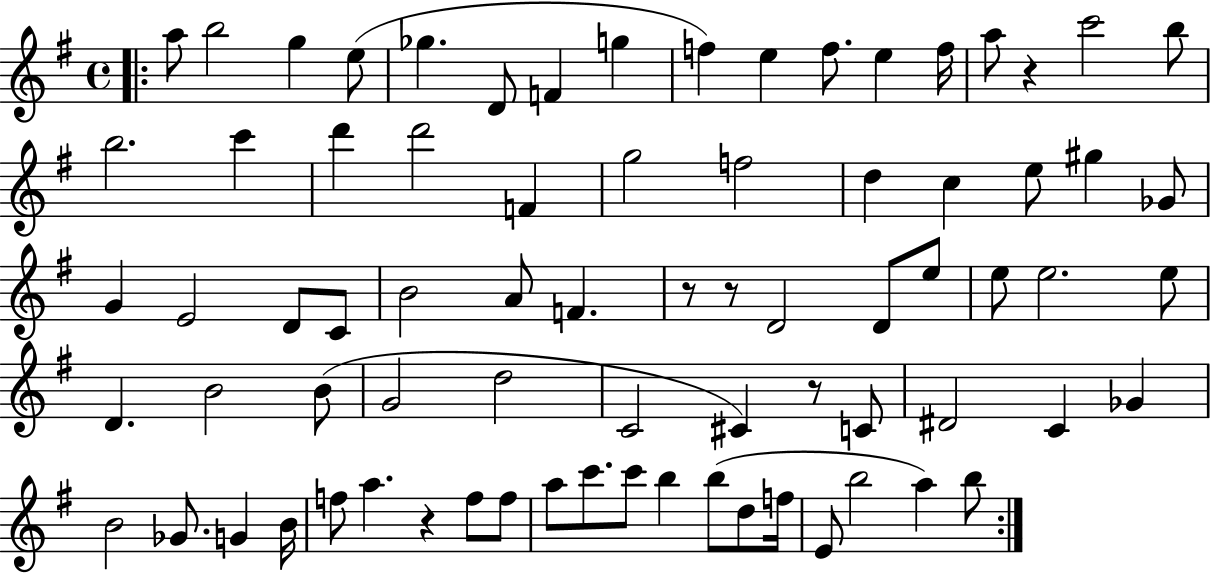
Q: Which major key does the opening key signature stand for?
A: G major